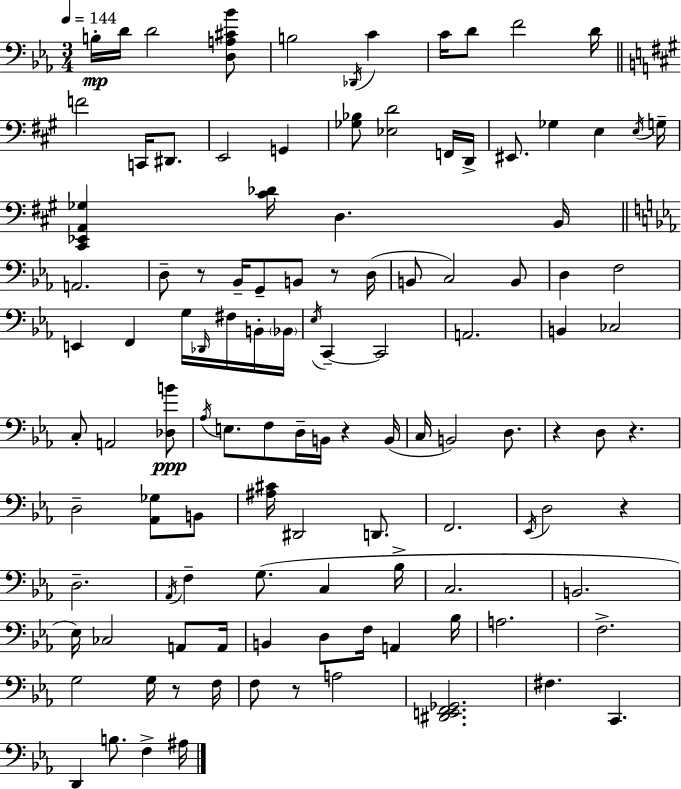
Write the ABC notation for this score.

X:1
T:
M:3/4
L:1/8
Q:1/4=144
K:Eb clef=bass
!mp!.=B,/2 D/2 D4 [D,=A,^C_B] | =B,4 {/_D,,/2} C2 | C/2 D F4 D/2 ||
K:A clef=bass
=F4 =C,,/2 ^D,,3/2 | E,,4 =G,,2 | [_G,_B,] [_E,D]4 =F,,/2 !accent!D,,/2 | ^E,,3/2 _G,2 =E,2 {/=E,/2} !tenuto!=G,/2 |
[C,,_E,,A,,_G,]2 [C_D]/2 =D,3 B,,/2 ||
K:Cm clef=bass
=A,,6 | !tenuto!D, z !tenuto!B,,/2 !tenuto!G,, =B,, z (D,/2 | =B,, C,4) =B,, | D,2 F,4 |
=E,,2 F,,2 G,/2 {_D,,/2} ^F,/2 .=B,,/2 _B,,/2 | {/E,/2} !tenuto!C,,2- C,,4 | =A,,6 | =B,,2 _C,4 |
.C, =A,,4 !ppp![_D,=B] | {/A,/2} =E,3/2 F, !tenuto!D,/2 =B,,/2 z2 (=B,,/2 | C,/2 =B,,4) D,3/2 | z2 D, z3 |
!tenuto!D,4 [A,,_G,] =B,, | [^A,^C]/2 ^D,,4 =D,,3/2 | F,,6 | {/E,,/2} D,4 z2 |
!tenuto!D,6 | {/A,,/2} !tenuto!F,2 (G,3/2 C,2 !accent!B,/2 | C,6 | =B,,6 |
E,/2) _C,4 =A,, =A,,/2 | =B,,2 D, F,/2 =A,,2 _B,/2 | =A,6 | !accent!F,6 |
G,4 G,/2 z F,/2 | F, z =A,4 | [^D,,=E,,F,,_G,,]6 | ^F,3 C,,3 |
D,,2 =B,3/2 !accent!F,2 ^A,/2 |]